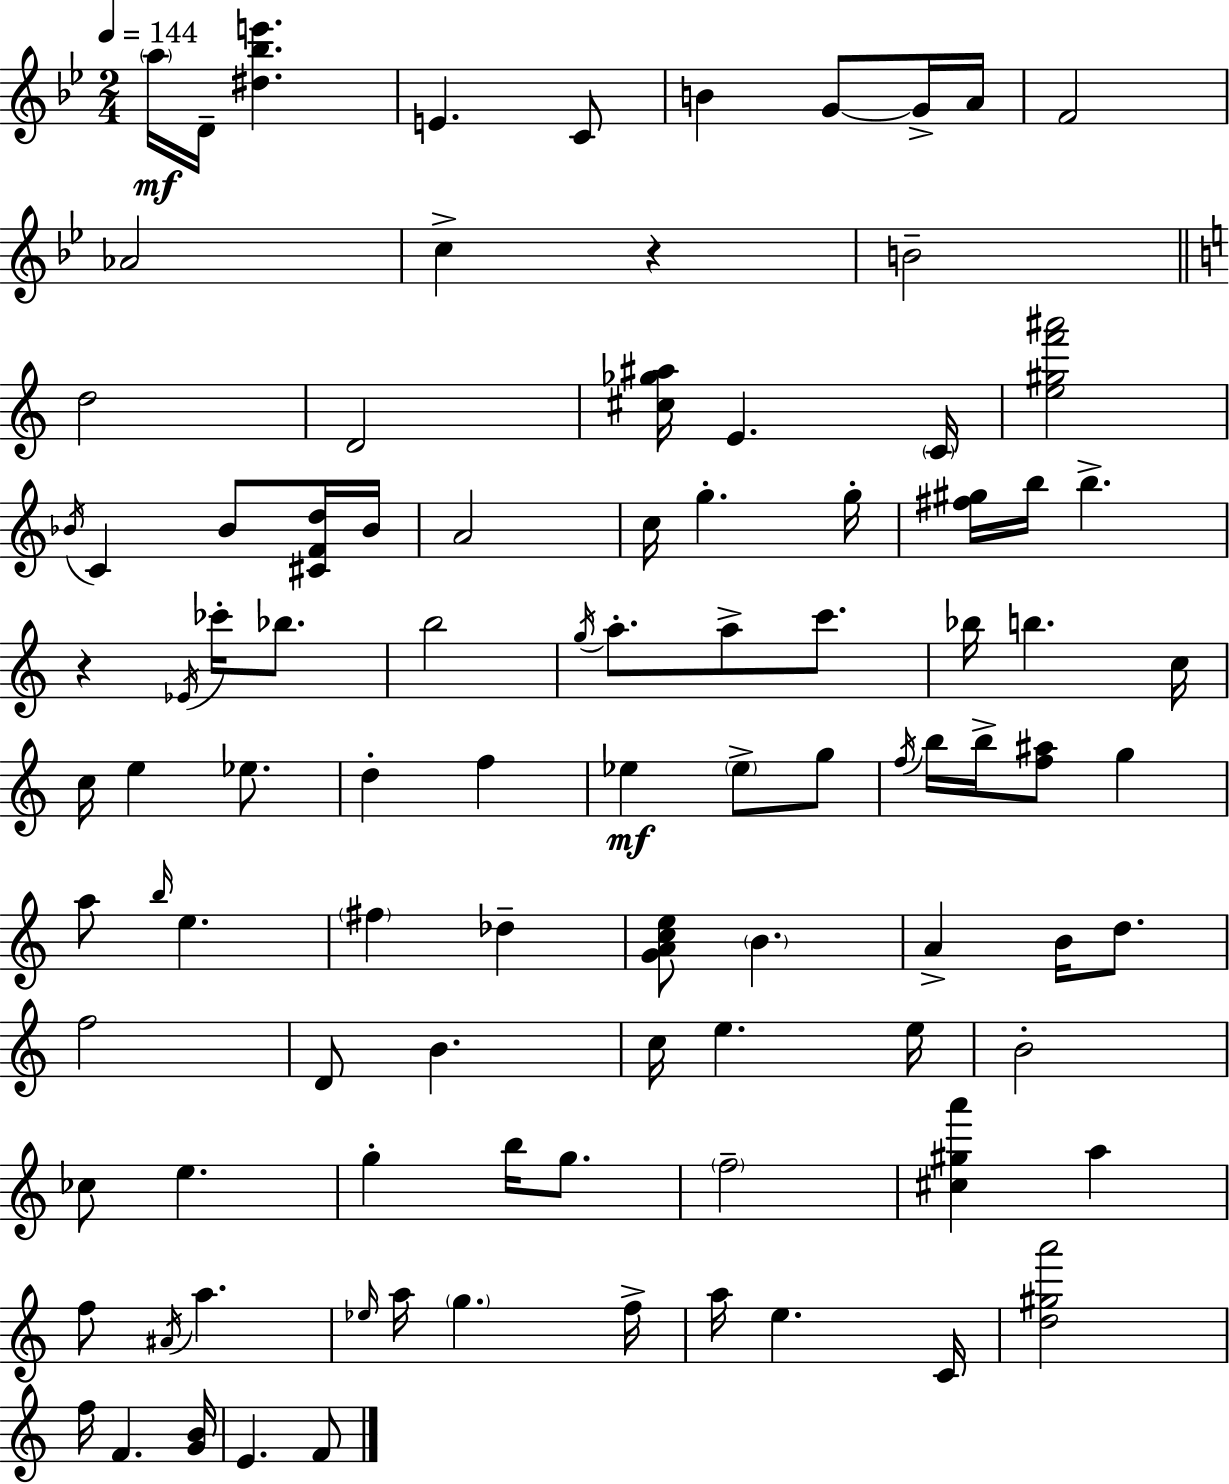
{
  \clef treble
  \numericTimeSignature
  \time 2/4
  \key bes \major
  \tempo 4 = 144
  \parenthesize a''16\mf d'16-- <dis'' bes'' e'''>4. | e'4. c'8 | b'4 g'8~ g'16-> a'16 | f'2 | \break aes'2 | c''4-> r4 | b'2-- | \bar "||" \break \key c \major d''2 | d'2 | <cis'' ges'' ais''>16 e'4. \parenthesize c'16 | <e'' gis'' f''' ais'''>2 | \break \acciaccatura { bes'16 } c'4 bes'8 <cis' f' d''>16 bes'16 | a'2 | c''16 g''4.-. g''16-. | <fis'' gis''>16 b''16 b''4.-> | \break r4 \acciaccatura { ees'16 } ces'''16-. bes''8. | b''2 | \acciaccatura { g''16 } a''8.-. a''8-> c'''8. | bes''16 b''4. c''16 | \break c''16 e''4 ees''8. | d''4-. f''4 | ees''4\mf \parenthesize ees''8-> g''8 | \acciaccatura { f''16 } b''16 b''16-> <f'' ais''>8 g''4 | \break a''8 \grace { b''16 } e''4. | \parenthesize fis''4 des''4-- | <g' a' c'' e''>8 \parenthesize b'4. | a'4-> b'16 d''8. | \break f''2 | d'8 b'4. | c''16 e''4. e''16 | b'2-. | \break ces''8 e''4. | g''4-. b''16 g''8. | \parenthesize f''2-- | <cis'' gis'' a'''>4 a''4 | \break f''8 \acciaccatura { ais'16 } a''4. | \grace { ees''16 } a''16 \parenthesize g''4. f''16-> | a''16 e''4. c'16 | <d'' gis'' a'''>2 | \break f''16 f'4. <g' b'>16 | e'4. f'8 | \bar "|."
}